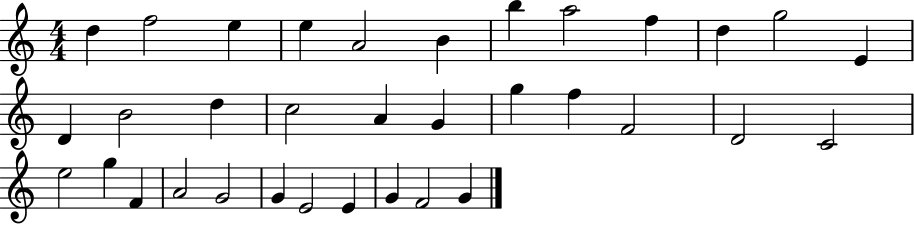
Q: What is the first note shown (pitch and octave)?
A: D5